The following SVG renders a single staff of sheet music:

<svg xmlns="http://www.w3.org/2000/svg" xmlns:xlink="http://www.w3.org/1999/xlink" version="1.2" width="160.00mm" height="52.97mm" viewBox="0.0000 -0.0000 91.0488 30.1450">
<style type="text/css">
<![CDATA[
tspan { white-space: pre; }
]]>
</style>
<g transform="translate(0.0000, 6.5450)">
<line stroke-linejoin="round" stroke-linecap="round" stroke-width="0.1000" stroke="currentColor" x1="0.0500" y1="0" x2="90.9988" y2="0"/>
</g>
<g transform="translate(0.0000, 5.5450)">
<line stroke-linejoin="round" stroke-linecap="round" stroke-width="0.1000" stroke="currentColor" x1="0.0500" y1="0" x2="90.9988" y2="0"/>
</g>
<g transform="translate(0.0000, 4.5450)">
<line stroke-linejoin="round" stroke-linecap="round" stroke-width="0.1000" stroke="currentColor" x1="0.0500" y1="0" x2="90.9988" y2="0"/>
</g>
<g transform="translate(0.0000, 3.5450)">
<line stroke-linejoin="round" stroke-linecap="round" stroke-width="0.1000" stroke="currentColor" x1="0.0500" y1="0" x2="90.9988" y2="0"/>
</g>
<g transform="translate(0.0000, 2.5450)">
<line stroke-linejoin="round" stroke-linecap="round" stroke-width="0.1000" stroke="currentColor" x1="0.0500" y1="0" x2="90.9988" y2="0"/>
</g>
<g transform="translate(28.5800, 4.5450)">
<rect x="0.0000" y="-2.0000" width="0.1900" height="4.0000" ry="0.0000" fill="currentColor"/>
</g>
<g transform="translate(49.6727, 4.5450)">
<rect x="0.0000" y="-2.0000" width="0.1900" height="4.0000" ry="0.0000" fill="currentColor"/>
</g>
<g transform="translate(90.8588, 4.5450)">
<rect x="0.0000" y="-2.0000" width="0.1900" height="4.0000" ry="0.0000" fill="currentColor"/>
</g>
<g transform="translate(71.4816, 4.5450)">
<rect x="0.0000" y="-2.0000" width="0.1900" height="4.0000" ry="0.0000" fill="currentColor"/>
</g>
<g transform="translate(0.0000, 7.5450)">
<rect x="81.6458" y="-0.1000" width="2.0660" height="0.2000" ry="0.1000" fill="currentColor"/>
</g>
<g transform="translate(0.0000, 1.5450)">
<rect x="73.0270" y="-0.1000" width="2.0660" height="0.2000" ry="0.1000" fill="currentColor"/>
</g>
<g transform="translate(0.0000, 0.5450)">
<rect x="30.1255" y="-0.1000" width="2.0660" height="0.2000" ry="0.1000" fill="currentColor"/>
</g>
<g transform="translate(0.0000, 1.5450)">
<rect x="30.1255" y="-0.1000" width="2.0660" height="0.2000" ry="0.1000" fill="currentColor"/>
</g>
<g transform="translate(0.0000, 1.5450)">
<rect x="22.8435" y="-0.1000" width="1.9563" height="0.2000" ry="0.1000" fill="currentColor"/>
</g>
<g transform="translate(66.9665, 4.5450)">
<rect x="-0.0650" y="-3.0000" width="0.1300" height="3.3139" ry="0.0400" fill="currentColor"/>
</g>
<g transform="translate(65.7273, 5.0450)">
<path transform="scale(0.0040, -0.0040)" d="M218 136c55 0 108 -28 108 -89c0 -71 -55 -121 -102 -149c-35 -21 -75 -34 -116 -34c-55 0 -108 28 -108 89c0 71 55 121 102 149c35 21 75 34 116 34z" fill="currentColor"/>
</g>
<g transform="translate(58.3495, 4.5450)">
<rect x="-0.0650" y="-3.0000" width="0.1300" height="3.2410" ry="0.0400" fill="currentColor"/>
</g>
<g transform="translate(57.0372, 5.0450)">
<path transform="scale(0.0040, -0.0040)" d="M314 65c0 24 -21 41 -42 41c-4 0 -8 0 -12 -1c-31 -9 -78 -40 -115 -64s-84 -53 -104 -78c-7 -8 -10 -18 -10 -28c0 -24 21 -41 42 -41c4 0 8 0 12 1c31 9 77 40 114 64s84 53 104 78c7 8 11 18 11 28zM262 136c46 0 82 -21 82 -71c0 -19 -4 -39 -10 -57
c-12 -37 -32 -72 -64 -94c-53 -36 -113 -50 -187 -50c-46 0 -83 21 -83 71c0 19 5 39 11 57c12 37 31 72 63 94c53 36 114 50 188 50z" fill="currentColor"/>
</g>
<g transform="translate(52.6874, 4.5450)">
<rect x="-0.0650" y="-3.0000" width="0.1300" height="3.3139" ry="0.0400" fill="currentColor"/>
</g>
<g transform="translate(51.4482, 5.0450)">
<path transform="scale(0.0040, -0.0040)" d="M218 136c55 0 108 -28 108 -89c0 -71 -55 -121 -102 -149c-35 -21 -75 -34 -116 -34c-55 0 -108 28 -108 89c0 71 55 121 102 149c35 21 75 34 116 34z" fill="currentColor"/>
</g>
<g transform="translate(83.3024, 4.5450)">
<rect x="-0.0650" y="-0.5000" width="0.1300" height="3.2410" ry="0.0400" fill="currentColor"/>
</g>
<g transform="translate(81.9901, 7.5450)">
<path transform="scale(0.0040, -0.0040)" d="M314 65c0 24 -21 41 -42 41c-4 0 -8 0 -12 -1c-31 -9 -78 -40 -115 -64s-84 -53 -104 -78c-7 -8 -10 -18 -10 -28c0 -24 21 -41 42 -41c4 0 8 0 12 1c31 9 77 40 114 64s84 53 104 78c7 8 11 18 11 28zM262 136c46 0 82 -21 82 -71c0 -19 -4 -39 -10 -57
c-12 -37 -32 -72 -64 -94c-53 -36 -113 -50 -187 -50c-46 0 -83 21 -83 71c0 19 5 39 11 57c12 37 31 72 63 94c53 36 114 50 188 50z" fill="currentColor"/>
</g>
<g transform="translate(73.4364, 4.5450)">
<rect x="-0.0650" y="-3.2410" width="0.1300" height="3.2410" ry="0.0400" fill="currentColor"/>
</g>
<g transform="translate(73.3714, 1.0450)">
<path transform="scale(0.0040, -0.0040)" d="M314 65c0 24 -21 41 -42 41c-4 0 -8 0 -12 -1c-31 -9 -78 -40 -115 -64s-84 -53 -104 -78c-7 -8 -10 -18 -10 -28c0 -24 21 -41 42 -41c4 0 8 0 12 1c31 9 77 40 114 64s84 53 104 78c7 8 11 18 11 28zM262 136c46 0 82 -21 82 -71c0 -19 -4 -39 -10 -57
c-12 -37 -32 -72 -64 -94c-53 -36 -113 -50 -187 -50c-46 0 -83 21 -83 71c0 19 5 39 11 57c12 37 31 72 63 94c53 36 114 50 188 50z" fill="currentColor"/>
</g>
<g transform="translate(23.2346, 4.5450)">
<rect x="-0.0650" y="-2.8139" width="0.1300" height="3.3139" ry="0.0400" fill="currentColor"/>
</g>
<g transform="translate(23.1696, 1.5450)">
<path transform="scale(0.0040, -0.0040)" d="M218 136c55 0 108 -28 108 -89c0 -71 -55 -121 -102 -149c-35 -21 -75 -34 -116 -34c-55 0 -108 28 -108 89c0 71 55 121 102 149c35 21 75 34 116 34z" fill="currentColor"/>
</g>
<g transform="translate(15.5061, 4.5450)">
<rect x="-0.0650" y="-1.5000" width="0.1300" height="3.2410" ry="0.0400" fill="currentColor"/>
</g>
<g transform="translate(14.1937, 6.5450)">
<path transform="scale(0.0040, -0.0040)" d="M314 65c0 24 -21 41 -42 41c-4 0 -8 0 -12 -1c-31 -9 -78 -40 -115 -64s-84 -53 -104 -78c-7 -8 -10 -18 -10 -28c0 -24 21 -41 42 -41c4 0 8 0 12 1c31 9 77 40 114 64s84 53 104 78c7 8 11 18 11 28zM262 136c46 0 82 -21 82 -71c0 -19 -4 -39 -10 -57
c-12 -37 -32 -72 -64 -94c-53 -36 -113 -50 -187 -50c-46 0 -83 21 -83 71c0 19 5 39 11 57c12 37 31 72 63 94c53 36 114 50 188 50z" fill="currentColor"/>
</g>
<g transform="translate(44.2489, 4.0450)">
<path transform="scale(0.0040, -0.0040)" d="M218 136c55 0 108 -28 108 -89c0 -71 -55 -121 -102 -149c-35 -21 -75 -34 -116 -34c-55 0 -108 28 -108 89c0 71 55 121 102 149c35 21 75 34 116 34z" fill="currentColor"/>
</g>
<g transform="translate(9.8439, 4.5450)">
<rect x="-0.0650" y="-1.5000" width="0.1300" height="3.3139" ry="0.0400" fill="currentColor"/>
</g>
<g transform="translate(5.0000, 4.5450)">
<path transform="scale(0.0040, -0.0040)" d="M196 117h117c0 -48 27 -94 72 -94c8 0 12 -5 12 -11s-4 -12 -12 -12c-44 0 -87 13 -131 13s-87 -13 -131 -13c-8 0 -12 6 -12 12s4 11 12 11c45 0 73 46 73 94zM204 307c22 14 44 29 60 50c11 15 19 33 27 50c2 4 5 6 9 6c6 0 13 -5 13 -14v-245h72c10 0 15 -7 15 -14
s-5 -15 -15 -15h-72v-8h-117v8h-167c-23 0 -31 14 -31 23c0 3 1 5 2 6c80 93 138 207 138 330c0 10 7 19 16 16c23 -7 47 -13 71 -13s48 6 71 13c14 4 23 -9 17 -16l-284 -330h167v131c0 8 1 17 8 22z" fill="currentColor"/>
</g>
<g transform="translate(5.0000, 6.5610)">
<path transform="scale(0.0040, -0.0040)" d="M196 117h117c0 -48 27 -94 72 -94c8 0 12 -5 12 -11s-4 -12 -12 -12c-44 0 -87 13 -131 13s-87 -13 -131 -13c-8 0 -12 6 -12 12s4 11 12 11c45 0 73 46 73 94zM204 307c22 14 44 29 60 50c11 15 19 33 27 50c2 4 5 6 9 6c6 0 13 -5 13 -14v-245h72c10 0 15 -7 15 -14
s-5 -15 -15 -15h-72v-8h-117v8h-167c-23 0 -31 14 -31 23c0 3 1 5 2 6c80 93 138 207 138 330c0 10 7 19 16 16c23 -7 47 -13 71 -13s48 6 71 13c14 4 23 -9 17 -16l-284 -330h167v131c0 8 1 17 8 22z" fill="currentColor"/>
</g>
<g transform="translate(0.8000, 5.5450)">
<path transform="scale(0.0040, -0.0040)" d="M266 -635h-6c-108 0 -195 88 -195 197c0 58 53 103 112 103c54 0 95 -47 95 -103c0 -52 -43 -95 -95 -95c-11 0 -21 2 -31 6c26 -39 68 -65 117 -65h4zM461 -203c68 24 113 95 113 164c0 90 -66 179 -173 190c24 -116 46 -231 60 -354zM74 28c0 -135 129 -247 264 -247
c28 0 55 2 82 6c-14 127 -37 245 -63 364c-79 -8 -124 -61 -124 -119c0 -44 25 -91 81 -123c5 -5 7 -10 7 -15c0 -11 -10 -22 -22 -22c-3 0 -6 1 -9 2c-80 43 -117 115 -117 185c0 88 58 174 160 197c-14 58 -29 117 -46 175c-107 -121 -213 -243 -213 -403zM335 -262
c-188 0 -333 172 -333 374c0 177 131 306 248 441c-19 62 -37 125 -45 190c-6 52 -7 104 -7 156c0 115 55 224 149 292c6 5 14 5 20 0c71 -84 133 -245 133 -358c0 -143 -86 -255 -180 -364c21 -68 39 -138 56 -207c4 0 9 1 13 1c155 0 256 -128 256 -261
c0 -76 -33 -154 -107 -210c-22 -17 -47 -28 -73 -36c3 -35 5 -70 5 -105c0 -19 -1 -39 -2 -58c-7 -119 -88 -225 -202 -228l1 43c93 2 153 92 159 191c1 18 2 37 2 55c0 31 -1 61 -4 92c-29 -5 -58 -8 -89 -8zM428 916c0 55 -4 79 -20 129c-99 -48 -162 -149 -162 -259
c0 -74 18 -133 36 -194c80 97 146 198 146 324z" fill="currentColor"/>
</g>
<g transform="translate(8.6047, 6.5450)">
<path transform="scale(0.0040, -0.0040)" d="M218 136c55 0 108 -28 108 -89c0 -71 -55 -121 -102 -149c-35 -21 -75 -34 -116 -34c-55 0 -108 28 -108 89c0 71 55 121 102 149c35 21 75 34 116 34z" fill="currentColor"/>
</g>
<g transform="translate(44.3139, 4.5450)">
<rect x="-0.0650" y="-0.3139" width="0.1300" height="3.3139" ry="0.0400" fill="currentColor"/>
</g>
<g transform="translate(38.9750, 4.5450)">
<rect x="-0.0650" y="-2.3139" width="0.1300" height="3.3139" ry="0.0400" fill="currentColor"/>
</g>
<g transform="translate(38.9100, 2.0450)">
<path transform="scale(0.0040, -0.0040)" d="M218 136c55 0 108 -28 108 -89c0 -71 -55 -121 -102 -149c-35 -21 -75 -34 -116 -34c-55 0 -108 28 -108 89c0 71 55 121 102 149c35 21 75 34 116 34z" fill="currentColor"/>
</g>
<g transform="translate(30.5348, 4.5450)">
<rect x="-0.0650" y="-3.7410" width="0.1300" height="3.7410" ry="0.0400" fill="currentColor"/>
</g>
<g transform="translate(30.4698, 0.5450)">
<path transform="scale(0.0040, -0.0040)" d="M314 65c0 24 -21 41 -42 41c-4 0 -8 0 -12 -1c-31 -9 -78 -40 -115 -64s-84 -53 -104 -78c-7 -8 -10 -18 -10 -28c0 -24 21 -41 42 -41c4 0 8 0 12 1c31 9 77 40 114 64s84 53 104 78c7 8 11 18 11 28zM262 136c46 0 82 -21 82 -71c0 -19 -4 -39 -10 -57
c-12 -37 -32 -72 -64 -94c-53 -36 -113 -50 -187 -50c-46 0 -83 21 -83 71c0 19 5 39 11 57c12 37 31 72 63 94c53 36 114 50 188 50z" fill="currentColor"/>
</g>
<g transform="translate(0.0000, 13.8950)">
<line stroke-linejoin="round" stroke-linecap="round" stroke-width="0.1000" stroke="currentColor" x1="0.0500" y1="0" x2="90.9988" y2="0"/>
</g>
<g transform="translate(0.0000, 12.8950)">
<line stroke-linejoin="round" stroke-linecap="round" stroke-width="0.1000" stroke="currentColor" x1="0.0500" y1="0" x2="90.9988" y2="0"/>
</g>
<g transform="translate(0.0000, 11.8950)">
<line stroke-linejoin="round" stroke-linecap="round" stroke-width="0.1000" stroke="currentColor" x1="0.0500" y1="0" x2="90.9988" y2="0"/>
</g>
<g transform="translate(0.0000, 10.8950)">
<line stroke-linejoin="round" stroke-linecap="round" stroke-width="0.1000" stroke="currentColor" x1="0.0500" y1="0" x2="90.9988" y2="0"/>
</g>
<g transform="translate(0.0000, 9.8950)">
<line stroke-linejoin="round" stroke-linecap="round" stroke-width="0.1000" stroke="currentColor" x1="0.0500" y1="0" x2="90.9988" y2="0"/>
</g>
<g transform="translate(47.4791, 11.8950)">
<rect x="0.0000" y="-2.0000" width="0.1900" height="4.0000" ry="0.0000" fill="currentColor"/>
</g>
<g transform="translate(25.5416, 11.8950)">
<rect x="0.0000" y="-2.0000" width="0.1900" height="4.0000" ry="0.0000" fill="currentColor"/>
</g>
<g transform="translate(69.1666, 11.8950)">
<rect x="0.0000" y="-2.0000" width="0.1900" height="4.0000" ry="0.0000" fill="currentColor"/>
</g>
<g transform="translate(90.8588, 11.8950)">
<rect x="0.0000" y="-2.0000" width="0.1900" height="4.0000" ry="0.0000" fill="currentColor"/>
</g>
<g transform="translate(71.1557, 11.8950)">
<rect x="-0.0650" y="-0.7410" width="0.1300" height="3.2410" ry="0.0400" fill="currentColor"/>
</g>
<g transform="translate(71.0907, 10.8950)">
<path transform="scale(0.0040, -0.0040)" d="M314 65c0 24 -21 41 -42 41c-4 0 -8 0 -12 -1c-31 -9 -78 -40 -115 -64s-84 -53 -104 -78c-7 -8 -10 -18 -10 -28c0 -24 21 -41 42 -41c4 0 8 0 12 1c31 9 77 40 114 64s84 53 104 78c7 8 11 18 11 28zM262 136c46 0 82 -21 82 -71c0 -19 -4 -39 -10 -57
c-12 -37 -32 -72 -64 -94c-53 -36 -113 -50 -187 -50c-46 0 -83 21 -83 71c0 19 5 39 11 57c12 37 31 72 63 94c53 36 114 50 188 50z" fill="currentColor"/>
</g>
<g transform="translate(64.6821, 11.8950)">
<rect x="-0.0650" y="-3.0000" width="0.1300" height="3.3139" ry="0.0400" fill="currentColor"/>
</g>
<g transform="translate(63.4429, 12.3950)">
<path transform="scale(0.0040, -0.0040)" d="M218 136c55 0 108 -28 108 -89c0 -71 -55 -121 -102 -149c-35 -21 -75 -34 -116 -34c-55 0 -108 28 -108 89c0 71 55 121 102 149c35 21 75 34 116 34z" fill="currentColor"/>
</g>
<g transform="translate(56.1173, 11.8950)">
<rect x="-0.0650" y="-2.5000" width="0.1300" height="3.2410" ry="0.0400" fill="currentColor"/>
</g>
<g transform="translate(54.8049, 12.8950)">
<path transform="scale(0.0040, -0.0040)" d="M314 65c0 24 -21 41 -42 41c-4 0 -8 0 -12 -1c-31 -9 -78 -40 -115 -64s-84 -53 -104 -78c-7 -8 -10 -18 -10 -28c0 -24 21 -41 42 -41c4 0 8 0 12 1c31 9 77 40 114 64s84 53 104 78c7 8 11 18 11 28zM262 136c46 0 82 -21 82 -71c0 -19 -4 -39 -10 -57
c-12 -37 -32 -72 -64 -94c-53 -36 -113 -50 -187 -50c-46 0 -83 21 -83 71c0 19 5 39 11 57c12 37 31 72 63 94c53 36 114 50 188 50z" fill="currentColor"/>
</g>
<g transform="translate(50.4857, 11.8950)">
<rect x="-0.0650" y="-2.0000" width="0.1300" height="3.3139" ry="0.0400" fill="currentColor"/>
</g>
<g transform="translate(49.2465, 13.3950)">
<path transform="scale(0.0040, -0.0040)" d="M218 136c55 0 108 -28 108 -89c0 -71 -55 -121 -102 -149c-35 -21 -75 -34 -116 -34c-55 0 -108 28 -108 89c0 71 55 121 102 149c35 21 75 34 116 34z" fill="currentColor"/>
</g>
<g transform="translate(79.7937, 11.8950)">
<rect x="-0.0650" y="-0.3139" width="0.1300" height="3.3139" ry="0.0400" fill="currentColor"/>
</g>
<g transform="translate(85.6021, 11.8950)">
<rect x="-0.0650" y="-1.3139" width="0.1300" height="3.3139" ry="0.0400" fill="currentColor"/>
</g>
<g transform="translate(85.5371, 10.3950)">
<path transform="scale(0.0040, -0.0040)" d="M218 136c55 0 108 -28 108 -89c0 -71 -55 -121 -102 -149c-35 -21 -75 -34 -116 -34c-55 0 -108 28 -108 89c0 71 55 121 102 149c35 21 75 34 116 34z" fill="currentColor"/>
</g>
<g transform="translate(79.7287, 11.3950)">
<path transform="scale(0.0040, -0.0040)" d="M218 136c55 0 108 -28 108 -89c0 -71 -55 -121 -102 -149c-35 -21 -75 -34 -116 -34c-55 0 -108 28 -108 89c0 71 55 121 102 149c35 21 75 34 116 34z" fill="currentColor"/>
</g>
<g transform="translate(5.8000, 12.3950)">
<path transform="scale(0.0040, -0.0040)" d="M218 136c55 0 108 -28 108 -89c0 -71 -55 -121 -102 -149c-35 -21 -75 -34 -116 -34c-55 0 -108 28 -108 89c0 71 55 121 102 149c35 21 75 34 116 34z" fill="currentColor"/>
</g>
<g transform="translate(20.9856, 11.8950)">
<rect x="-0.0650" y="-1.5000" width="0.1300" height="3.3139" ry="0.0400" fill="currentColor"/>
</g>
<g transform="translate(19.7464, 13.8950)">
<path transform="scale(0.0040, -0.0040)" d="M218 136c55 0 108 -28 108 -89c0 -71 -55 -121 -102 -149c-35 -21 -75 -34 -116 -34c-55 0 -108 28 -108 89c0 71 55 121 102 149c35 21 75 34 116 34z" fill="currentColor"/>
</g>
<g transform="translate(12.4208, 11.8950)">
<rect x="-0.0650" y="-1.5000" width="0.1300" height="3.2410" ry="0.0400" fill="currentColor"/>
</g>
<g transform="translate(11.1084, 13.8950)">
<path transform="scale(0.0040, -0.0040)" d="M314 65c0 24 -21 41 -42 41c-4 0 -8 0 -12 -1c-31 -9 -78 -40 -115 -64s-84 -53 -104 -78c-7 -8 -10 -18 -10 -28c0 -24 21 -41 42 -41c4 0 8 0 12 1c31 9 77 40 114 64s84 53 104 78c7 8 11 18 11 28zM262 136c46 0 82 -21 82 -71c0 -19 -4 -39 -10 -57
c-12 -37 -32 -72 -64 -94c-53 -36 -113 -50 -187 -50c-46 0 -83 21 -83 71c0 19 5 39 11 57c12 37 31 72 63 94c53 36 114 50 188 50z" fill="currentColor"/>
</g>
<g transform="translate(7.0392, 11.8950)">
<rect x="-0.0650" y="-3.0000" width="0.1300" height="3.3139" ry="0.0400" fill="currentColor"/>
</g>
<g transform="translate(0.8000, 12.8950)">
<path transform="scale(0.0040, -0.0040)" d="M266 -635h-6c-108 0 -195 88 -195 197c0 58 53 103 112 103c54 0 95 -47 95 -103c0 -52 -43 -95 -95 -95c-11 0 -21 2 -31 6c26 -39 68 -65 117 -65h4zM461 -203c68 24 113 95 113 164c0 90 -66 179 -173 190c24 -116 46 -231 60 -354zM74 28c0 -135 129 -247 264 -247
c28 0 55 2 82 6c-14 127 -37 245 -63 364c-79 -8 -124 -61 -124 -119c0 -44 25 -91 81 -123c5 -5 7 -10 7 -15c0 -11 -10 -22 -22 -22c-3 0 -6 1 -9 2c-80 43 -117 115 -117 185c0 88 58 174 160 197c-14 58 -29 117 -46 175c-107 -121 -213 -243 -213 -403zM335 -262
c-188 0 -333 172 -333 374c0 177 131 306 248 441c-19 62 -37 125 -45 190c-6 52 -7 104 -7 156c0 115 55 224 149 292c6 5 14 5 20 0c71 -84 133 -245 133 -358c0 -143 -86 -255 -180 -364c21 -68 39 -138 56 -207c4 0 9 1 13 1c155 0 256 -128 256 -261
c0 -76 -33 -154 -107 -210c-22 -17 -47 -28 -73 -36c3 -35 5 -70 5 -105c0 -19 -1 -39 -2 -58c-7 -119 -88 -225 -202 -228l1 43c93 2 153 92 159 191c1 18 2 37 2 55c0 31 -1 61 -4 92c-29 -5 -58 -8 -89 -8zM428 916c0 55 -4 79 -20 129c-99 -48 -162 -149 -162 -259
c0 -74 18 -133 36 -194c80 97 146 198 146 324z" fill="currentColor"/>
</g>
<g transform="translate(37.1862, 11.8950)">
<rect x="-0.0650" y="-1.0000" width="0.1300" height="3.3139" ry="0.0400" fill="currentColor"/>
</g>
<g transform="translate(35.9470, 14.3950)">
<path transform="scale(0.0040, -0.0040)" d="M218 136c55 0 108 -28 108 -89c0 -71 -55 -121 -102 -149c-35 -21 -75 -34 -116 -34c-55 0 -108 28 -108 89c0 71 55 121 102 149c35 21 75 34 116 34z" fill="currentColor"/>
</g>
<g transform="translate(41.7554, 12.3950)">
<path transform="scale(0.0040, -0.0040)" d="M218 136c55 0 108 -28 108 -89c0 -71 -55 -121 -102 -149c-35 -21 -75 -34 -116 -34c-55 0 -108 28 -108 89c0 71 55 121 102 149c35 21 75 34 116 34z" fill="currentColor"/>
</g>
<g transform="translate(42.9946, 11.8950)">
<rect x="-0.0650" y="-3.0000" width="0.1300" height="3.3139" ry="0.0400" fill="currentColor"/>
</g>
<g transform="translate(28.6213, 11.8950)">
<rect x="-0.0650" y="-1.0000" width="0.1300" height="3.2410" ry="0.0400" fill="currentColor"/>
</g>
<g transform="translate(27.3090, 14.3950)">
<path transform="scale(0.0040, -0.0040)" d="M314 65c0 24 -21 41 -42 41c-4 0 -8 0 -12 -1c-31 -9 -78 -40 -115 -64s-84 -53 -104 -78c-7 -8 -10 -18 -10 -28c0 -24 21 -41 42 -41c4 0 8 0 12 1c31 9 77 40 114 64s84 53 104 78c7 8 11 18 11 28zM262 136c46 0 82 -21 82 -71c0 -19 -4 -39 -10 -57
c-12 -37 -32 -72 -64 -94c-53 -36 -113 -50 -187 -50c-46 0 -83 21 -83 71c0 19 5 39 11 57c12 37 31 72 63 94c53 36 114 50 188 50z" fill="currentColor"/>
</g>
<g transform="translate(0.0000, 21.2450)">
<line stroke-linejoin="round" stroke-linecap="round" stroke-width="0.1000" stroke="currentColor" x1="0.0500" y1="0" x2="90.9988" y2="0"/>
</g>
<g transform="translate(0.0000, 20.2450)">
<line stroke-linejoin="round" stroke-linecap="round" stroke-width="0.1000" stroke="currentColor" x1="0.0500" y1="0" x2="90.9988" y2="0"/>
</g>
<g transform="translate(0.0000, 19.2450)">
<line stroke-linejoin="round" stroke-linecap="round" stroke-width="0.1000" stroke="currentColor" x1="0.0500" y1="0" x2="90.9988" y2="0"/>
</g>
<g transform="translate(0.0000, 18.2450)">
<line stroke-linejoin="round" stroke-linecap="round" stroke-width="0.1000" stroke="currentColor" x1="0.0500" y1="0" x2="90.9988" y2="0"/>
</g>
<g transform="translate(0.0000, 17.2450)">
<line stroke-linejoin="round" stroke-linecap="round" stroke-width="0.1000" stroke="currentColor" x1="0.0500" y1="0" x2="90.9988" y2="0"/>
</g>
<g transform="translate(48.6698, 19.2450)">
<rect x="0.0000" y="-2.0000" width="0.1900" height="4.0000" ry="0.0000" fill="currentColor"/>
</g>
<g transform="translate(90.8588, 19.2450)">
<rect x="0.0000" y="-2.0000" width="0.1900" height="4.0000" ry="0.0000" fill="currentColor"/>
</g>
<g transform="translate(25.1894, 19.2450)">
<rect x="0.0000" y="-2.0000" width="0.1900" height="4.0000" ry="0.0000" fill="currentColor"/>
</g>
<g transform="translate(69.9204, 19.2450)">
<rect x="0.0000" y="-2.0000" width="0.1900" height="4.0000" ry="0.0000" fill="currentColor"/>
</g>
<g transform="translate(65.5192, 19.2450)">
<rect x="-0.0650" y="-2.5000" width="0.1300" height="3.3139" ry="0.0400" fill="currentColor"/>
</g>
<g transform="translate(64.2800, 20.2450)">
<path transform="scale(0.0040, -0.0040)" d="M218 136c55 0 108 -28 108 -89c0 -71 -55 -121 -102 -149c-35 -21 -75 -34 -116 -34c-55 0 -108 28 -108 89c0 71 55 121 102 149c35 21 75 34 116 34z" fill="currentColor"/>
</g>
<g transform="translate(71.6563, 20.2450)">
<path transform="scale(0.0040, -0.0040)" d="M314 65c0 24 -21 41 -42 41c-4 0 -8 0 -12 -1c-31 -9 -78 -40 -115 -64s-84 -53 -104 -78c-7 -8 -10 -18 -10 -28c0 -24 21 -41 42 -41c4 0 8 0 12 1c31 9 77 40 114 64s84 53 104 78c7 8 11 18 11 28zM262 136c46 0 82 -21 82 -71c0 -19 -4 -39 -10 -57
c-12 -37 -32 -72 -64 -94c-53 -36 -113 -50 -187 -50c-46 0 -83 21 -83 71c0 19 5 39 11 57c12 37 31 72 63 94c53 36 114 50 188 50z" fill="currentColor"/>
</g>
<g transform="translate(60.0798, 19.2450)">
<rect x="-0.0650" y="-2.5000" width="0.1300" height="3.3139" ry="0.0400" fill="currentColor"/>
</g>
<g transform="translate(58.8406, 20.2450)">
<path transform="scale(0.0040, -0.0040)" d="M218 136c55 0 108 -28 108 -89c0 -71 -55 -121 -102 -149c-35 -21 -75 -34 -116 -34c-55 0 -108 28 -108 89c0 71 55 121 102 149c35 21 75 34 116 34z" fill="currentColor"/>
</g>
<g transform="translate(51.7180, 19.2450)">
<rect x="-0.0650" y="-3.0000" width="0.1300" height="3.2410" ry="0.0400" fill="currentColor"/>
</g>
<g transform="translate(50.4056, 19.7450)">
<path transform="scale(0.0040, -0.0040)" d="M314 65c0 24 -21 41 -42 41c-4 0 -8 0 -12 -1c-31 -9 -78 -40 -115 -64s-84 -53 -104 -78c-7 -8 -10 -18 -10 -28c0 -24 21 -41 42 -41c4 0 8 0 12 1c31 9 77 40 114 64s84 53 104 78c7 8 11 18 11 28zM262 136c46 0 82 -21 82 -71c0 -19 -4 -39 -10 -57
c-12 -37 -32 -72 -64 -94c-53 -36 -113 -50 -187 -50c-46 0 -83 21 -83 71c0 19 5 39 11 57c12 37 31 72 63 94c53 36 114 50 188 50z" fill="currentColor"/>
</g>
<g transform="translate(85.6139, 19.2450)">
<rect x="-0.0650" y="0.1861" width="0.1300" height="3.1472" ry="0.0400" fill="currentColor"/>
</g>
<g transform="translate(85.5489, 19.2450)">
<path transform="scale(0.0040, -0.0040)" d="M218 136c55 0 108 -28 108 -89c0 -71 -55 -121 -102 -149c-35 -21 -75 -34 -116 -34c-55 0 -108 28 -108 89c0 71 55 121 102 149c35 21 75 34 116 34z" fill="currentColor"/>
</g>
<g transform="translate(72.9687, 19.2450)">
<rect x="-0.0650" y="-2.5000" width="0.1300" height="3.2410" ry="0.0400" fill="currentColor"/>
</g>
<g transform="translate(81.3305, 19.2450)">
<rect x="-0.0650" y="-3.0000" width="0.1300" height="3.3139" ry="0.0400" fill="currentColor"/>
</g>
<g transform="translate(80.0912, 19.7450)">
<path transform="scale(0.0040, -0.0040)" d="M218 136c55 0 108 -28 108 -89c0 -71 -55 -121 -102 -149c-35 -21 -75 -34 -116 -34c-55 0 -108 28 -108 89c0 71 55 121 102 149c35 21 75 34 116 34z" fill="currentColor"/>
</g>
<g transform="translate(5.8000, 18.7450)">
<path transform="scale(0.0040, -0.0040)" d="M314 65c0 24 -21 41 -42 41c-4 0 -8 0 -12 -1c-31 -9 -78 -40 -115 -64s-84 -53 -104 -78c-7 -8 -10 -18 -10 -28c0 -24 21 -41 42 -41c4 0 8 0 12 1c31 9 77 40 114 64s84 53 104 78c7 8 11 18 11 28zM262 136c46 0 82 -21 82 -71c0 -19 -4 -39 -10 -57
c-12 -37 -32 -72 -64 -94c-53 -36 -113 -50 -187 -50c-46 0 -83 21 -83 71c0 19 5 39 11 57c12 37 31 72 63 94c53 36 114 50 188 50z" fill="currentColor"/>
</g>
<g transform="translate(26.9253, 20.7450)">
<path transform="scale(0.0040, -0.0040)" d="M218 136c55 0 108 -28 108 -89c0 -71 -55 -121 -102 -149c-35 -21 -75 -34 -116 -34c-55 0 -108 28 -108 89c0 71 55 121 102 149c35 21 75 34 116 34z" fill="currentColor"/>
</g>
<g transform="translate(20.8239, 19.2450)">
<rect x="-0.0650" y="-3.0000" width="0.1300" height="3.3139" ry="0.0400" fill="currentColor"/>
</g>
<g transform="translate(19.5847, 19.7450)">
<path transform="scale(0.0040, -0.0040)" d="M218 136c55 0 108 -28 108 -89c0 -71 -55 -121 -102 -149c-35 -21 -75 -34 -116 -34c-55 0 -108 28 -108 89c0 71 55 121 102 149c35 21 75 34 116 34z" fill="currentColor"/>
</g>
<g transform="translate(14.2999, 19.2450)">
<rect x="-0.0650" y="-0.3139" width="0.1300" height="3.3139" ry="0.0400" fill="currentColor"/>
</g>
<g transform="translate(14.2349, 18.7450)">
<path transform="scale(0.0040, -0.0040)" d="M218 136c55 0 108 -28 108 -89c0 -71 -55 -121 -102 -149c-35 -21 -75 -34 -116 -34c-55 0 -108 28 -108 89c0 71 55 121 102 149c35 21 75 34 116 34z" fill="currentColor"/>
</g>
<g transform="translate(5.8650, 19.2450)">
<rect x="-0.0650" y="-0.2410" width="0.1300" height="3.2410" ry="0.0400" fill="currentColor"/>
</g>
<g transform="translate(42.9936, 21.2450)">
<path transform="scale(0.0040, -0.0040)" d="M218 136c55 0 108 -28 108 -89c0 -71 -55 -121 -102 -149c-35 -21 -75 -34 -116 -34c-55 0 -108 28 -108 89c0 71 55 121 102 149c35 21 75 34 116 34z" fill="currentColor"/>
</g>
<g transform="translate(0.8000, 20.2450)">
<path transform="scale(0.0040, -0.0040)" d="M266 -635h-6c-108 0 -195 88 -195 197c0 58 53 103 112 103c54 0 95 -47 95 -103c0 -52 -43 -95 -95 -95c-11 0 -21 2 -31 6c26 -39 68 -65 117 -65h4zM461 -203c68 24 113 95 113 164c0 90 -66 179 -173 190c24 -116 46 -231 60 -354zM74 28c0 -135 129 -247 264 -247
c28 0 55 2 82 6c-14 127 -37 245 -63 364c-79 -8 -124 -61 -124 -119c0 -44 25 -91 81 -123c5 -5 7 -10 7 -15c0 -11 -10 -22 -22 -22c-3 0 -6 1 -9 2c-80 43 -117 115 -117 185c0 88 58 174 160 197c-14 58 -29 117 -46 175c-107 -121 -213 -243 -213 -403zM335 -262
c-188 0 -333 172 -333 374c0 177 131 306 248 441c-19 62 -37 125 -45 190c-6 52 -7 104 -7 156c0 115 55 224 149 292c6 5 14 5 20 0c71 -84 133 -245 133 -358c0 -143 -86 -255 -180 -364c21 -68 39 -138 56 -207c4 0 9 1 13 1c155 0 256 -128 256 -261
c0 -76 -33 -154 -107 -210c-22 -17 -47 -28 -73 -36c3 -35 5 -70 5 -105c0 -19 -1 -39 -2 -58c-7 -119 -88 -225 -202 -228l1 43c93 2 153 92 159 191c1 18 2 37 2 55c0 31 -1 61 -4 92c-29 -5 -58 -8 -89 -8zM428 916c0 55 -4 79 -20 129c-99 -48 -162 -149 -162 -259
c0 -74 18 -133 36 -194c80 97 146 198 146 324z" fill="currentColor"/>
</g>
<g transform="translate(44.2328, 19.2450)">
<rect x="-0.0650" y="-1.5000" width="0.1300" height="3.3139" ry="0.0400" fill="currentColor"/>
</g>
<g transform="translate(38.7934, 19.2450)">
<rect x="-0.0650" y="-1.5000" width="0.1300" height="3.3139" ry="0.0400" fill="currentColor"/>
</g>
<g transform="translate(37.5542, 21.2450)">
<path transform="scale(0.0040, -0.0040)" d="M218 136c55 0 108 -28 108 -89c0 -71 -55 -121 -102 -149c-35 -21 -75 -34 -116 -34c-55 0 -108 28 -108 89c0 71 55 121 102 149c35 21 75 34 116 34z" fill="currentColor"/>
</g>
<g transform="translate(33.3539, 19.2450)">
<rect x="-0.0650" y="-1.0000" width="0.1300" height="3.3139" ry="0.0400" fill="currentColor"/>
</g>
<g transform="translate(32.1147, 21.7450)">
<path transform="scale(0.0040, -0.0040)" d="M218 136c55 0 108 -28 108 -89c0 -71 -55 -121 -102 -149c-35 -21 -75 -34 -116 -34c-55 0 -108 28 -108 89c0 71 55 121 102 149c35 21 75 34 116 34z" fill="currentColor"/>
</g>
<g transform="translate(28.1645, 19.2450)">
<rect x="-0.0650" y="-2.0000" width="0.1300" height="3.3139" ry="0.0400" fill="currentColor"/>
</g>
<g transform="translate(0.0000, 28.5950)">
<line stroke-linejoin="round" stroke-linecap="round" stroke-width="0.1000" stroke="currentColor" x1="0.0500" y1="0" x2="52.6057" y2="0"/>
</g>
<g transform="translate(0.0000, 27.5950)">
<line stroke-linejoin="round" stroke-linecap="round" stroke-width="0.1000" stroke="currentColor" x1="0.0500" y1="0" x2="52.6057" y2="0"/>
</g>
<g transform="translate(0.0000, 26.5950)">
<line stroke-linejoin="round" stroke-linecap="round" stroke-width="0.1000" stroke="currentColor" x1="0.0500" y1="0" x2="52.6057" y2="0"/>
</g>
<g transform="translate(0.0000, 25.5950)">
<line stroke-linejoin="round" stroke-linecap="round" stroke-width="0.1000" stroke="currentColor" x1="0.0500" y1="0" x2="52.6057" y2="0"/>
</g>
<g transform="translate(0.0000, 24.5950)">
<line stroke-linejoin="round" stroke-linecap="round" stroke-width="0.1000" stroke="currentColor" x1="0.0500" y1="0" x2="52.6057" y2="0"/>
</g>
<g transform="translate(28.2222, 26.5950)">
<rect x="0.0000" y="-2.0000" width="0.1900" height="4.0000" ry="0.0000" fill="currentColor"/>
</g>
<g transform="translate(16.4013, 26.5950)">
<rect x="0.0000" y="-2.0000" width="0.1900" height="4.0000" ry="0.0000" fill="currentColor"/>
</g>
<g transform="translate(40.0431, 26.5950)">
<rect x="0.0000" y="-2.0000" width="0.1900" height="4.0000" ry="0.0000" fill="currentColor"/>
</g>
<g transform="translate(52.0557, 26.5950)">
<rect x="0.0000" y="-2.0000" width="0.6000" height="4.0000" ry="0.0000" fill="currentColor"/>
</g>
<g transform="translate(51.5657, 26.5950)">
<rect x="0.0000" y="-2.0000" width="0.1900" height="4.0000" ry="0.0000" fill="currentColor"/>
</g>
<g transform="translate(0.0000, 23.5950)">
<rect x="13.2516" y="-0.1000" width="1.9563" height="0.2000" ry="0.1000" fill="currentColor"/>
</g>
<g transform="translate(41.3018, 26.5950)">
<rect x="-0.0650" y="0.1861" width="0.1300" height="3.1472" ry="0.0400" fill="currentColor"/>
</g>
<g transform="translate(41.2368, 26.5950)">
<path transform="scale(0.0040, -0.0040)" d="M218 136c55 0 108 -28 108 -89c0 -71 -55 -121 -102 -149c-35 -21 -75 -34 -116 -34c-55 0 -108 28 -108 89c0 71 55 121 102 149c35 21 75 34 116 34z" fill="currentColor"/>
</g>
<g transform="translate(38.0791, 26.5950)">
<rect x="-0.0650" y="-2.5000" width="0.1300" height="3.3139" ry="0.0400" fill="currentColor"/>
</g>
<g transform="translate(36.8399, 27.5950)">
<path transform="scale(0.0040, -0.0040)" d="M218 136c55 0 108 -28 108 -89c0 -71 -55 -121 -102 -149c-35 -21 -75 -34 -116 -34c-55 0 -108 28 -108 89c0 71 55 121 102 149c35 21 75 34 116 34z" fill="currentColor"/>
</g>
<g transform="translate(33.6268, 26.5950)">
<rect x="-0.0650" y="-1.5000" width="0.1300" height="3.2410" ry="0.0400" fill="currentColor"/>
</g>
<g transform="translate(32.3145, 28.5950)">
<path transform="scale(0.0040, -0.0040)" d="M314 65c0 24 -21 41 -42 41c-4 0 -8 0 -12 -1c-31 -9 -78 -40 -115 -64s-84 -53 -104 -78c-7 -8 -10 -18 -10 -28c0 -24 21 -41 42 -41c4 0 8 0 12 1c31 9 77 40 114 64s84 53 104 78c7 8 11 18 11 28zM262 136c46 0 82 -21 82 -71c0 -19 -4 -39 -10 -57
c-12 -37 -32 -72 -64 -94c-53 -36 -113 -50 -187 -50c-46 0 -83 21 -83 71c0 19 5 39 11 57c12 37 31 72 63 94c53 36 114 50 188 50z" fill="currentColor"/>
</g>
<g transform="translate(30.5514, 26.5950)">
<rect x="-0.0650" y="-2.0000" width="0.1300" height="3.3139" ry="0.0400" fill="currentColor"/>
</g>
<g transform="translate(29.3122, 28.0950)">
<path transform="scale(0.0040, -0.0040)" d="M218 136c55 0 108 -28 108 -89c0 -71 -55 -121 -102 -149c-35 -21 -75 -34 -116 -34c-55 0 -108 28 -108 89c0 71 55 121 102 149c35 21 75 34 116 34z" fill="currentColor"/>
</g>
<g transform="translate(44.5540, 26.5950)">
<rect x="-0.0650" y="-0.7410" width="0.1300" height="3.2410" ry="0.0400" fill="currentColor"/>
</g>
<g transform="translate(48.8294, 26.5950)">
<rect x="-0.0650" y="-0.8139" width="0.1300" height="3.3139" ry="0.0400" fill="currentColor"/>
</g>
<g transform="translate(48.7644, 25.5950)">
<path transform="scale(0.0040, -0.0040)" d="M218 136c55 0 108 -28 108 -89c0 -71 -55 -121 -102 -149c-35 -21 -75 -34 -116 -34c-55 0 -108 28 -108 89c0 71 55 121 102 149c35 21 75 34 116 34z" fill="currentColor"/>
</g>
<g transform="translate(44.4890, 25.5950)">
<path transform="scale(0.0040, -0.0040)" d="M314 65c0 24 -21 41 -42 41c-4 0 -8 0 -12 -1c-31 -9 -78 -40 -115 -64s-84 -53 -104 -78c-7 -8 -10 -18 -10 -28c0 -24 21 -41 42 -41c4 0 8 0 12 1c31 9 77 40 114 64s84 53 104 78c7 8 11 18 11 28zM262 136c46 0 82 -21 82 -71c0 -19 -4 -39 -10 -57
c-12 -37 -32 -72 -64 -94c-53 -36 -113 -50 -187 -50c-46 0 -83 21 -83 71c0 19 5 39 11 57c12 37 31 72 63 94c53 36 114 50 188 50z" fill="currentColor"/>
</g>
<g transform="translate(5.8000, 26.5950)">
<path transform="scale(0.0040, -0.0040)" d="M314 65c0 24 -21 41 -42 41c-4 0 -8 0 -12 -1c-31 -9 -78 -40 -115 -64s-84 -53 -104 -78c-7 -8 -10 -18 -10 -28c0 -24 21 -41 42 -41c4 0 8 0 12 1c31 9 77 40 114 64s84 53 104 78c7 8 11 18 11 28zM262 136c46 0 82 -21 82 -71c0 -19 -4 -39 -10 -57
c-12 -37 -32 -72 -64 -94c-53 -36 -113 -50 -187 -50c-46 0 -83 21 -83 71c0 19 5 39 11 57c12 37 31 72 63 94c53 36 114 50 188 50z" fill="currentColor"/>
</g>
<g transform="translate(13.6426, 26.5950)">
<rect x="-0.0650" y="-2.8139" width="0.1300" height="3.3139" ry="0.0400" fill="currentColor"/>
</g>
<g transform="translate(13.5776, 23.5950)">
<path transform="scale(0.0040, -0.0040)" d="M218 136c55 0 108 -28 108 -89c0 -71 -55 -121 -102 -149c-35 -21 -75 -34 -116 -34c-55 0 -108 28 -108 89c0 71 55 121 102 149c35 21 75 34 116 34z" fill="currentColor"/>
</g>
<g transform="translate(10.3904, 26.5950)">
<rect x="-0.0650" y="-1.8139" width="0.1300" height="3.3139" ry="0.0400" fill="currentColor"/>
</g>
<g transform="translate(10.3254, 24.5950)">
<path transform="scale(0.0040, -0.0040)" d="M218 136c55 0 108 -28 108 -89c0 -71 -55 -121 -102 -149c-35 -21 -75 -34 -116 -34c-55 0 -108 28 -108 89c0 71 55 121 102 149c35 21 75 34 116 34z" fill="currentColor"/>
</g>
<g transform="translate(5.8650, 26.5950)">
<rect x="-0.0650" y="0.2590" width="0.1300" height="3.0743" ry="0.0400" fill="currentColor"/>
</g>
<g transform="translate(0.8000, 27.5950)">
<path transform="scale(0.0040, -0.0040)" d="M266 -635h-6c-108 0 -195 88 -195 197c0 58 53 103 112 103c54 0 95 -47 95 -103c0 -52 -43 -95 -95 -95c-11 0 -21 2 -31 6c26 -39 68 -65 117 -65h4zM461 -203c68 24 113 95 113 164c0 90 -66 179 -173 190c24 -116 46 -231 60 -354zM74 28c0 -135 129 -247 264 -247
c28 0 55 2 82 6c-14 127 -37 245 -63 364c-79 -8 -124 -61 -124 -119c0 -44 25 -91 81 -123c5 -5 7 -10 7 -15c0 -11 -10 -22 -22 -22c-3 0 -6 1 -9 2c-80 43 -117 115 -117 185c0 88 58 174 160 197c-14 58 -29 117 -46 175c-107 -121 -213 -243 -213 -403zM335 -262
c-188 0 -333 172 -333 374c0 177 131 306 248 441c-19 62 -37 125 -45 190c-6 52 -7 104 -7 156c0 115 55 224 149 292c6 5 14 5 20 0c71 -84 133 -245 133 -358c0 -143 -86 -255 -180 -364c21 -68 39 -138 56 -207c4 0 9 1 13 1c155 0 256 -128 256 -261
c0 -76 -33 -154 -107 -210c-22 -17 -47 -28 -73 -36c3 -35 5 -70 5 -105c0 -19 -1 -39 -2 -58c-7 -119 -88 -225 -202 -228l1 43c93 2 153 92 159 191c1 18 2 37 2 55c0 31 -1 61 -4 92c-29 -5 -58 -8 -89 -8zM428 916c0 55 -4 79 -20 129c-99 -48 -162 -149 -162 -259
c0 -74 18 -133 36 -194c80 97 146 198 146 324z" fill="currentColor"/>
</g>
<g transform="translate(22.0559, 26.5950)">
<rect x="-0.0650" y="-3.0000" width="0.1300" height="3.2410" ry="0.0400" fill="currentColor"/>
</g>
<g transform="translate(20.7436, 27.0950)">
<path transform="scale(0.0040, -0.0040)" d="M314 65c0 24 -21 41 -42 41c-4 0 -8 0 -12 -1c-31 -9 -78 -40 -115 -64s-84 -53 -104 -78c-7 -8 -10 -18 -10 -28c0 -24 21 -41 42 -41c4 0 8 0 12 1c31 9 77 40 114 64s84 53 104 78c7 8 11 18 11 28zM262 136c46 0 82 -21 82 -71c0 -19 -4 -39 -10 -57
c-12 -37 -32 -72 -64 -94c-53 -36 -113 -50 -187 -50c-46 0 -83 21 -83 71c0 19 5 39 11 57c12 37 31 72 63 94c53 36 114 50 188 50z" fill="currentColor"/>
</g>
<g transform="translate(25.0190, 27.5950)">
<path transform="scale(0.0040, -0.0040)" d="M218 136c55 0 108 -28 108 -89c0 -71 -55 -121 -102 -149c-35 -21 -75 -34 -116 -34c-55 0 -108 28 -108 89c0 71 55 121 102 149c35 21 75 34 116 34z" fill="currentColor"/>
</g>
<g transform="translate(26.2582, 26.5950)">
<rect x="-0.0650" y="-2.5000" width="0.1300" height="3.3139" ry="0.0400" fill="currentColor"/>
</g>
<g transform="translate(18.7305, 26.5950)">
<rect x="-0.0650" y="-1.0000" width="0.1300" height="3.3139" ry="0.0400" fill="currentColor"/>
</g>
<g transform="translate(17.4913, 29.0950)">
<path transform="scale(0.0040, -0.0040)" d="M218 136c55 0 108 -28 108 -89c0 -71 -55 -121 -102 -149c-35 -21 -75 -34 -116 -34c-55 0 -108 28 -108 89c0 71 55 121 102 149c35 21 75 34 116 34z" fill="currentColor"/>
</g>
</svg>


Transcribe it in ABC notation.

X:1
T:
M:4/4
L:1/8
K:C
E2 E4 a2 | c'4 g2 c2 | A2 A4 A2 | b4 C4 |
A2 E4 E2 | D4 D2 A2 | F2 G4 A2 | d4 c2 e2 |
c4 c2 A2 | F2 D2 E2 E2 | A4 G2 G2 | G4 A2 B2 |
B4 f2 a2 | D2 A4 G2 | F2 E4 G2 | B2 d4 d2 |]